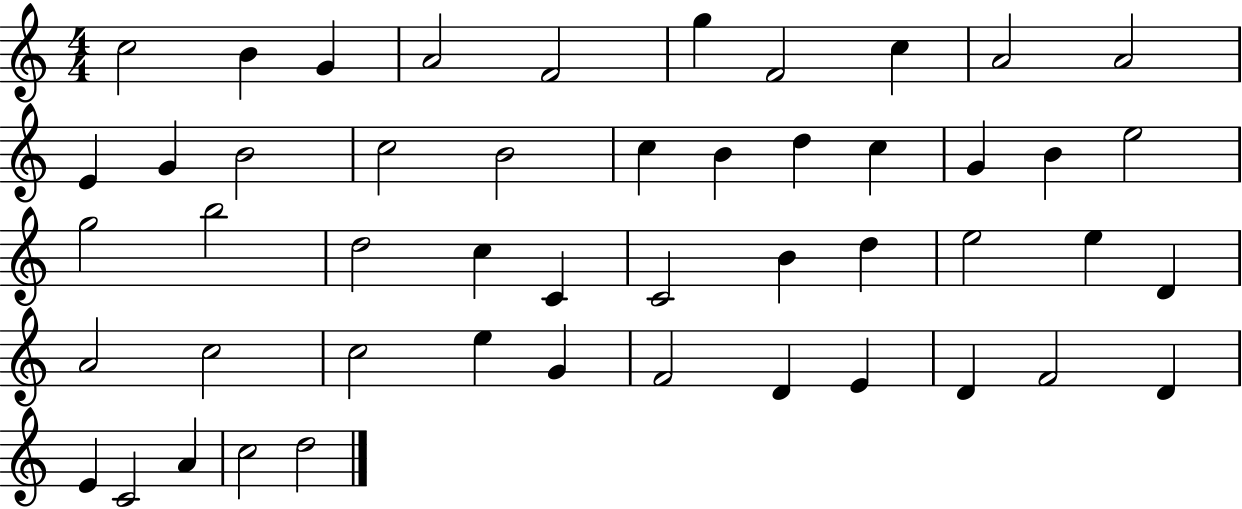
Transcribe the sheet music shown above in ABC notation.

X:1
T:
M:4/4
L:1/8
K:C
c4 B2 G2 | A4 F4 | g2 F4 c2 | A4 A4 |
E2 G2 B4 | c4 B4 | c2 B2 d2 c2 | G2 B2 e4 |
g4 b4 | d4 c2 C2 | C4 B2 d2 | e4 e2 D2 |
A4 c4 | c4 e2 G2 | F4 D2 E2 | D2 F4 D2 |
E2 C4 A2 | c4 d4 |]